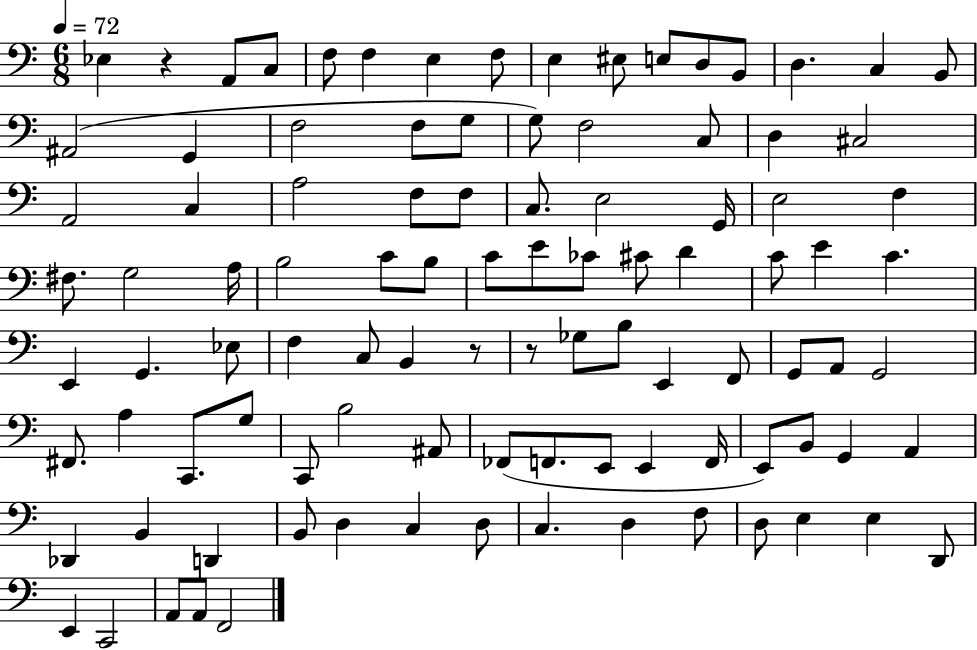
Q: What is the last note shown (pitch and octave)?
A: F2